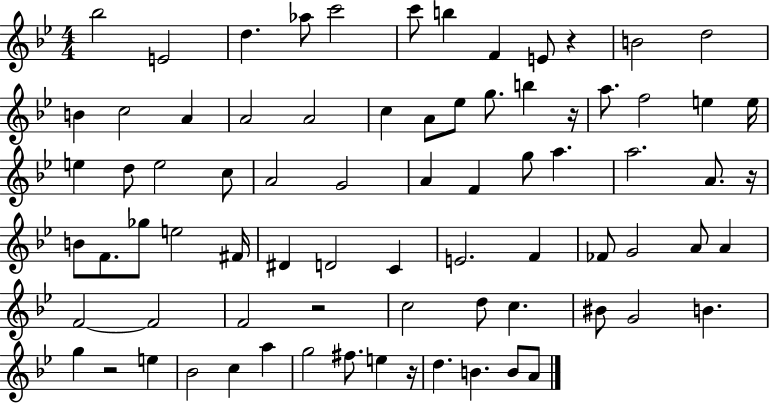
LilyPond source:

{
  \clef treble
  \numericTimeSignature
  \time 4/4
  \key bes \major
  bes''2 e'2 | d''4. aes''8 c'''2 | c'''8 b''4 f'4 e'8 r4 | b'2 d''2 | \break b'4 c''2 a'4 | a'2 a'2 | c''4 a'8 ees''8 g''8. b''4 r16 | a''8. f''2 e''4 e''16 | \break e''4 d''8 e''2 c''8 | a'2 g'2 | a'4 f'4 g''8 a''4. | a''2. a'8. r16 | \break b'8 f'8. ges''8 e''2 fis'16 | dis'4 d'2 c'4 | e'2. f'4 | fes'8 g'2 a'8 a'4 | \break f'2~ f'2 | f'2 r2 | c''2 d''8 c''4. | bis'8 g'2 b'4. | \break g''4 r2 e''4 | bes'2 c''4 a''4 | g''2 fis''8. e''4 r16 | d''4. b'4. b'8 a'8 | \break \bar "|."
}